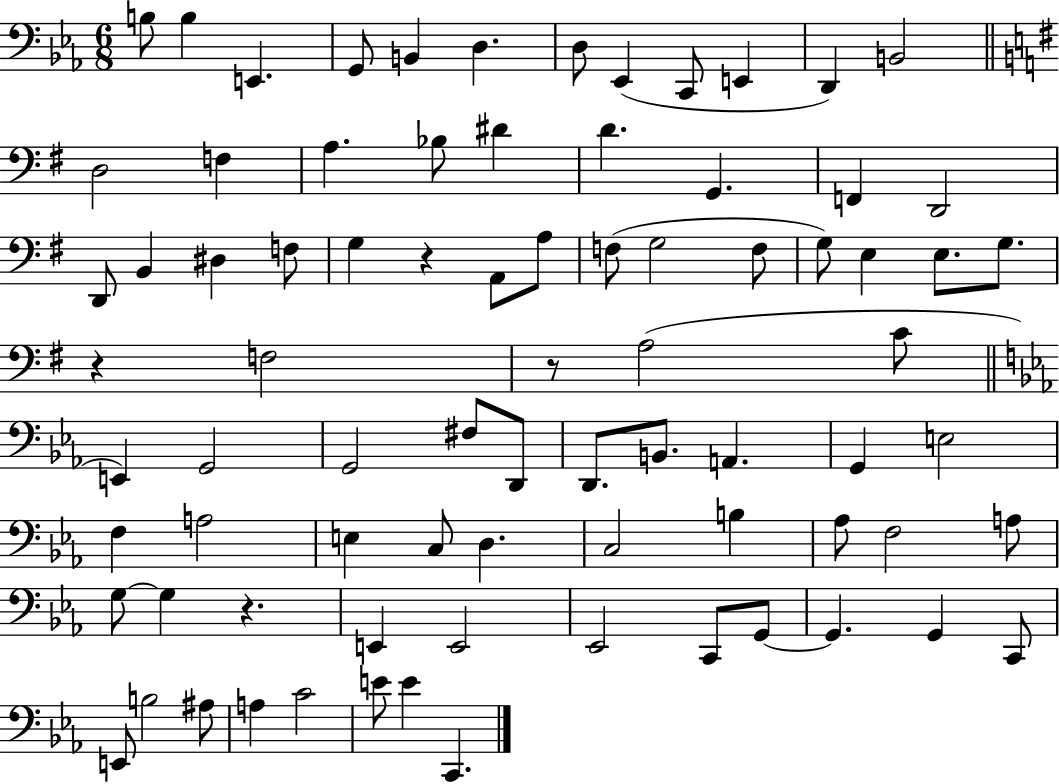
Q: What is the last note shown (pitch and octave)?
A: C2